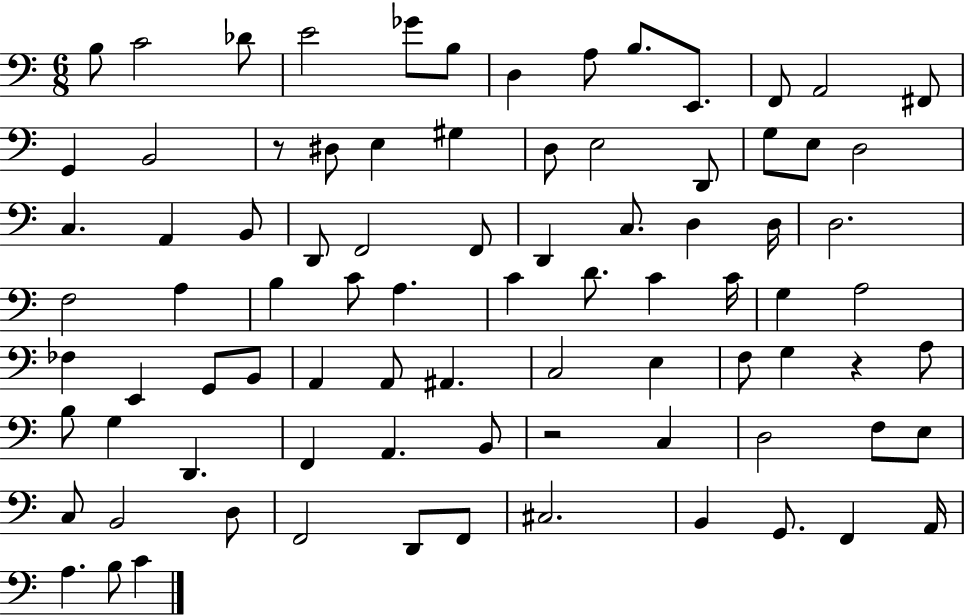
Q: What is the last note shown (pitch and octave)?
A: C4